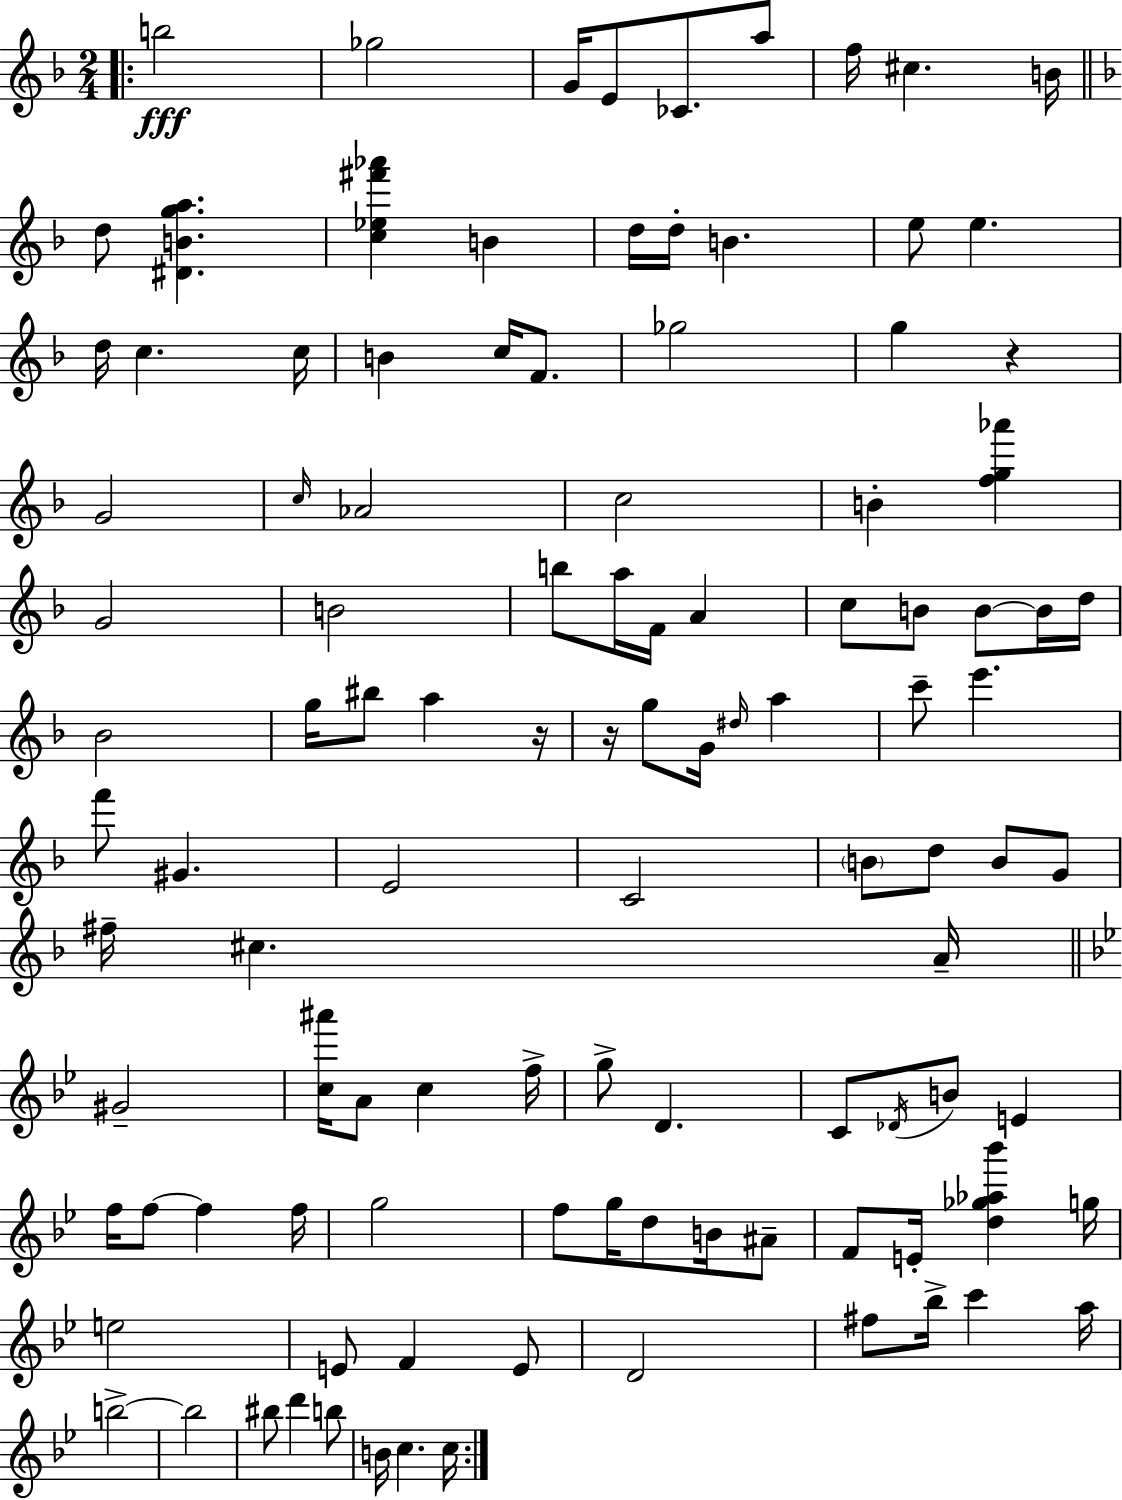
B5/h Gb5/h G4/s E4/e Cb4/e. A5/e F5/s C#5/q. B4/s D5/e [D#4,B4,G5,A5]/q. [C5,Eb5,F#6,Ab6]/q B4/q D5/s D5/s B4/q. E5/e E5/q. D5/s C5/q. C5/s B4/q C5/s F4/e. Gb5/h G5/q R/q G4/h {C5/s} Ab4/h C5/h B4/q [F5,G5,Ab6]/q G4/h B4/h B5/e A5/s F4/s A4/q C5/e B4/e B4/e B4/s D5/s Bb4/h G5/s B#5/e A5/q R/s R/s G5/e G4/s {D#5/s} A5/q C6/e E6/q. F6/e G#4/q. E4/h C4/h B4/e D5/e B4/e G4/e F#5/s C#5/q. A4/s G#4/h [C5,A#6]/s A4/e C5/q F5/s G5/e D4/q. C4/e {Db4/s} B4/e E4/q F5/s F5/e F5/q F5/s G5/h F5/e G5/s D5/e B4/s A#4/e F4/e E4/s [D5,Gb5,Ab5,Bb6]/q G5/s E5/h E4/e F4/q E4/e D4/h F#5/e Bb5/s C6/q A5/s B5/h B5/h B#5/e D6/q B5/e B4/s C5/q. C5/s